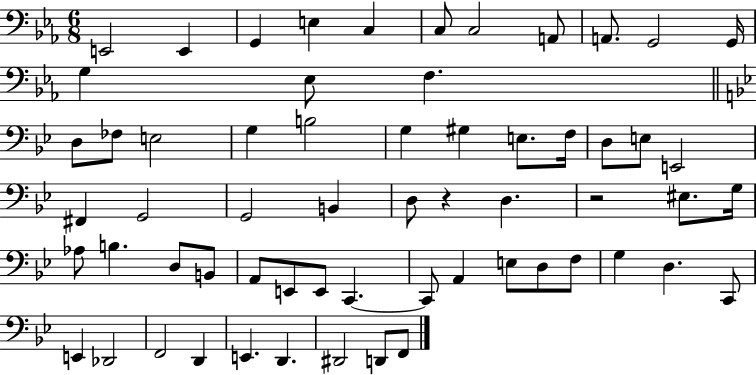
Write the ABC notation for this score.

X:1
T:
M:6/8
L:1/8
K:Eb clef=bass
=E,,4 =E,,2 | G,,2 =E,2 C,2 | C, C,4 =A,, | =A,,3/2 G,,4 G,,/2 |
G,2 E, F,3 ||
K:Bb clef=bass
D, _F, =E,4 | G,2 =B,4 | G,2 ^G,2 =E,3/2 F,/2 | D, =E, =E,,4 |
^F,,2 G,,4 | G,,4 =B,,2 | D, z2 D,3 | z4 ^E,3/2 G,/2 |
_A, =B,3 D, =B,, | A,, =E,, =E,, C,,3- | C,, A,,2 =E, D, F, | G,2 D,3 C,, |
=E,,2 _D,,4 | F,,4 D,,2 | =E,,3 D,,3 | ^D,,4 =D,, F,, |]